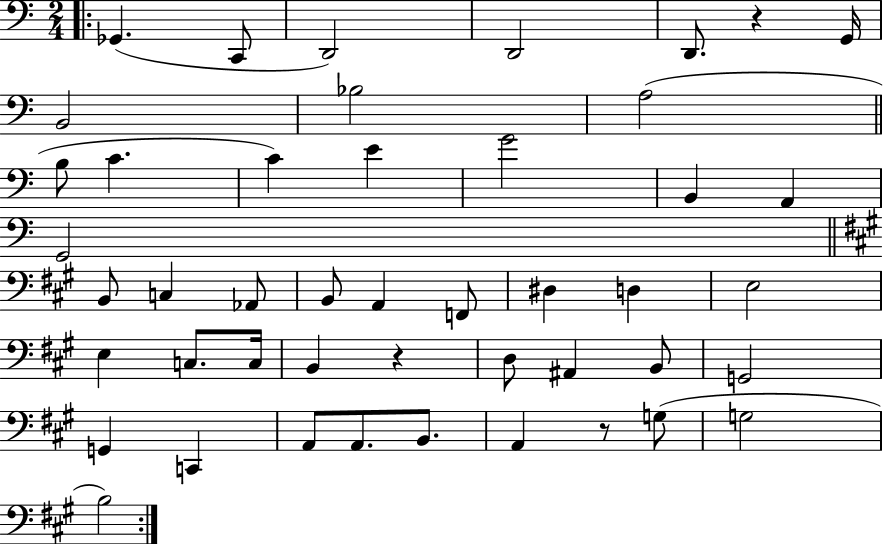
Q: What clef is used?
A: bass